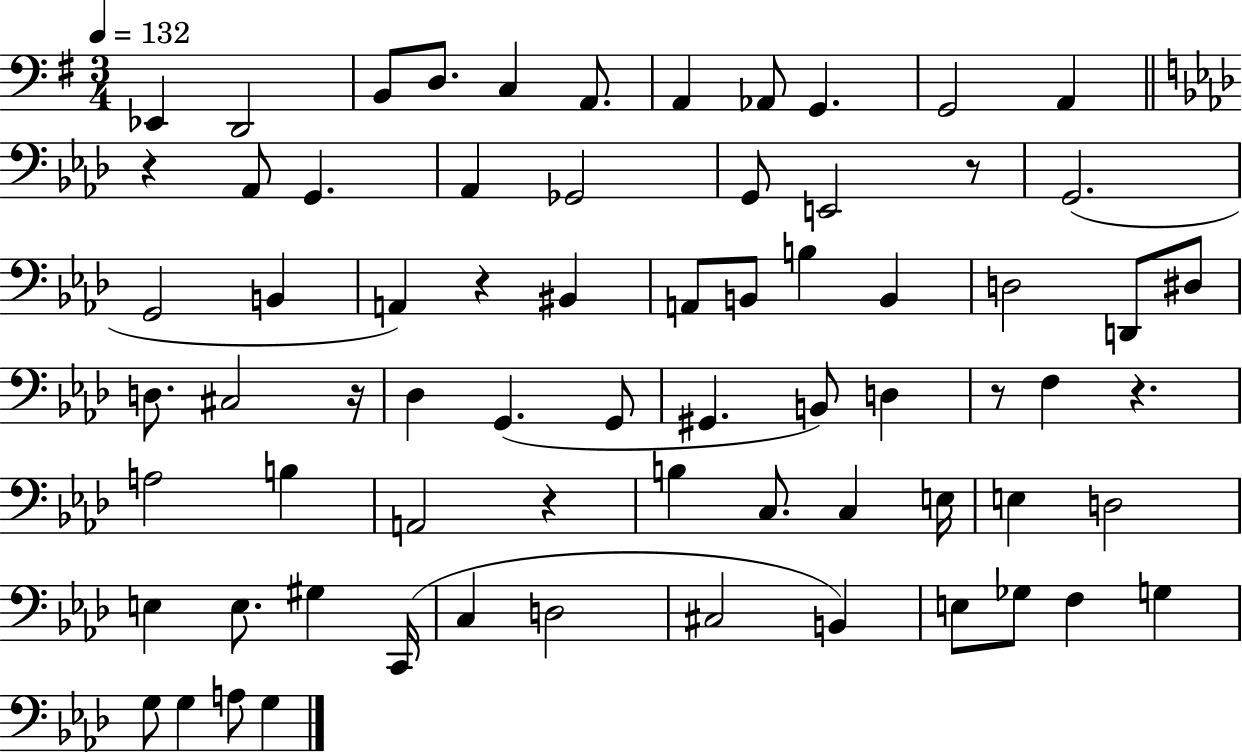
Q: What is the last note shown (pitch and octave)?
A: G3